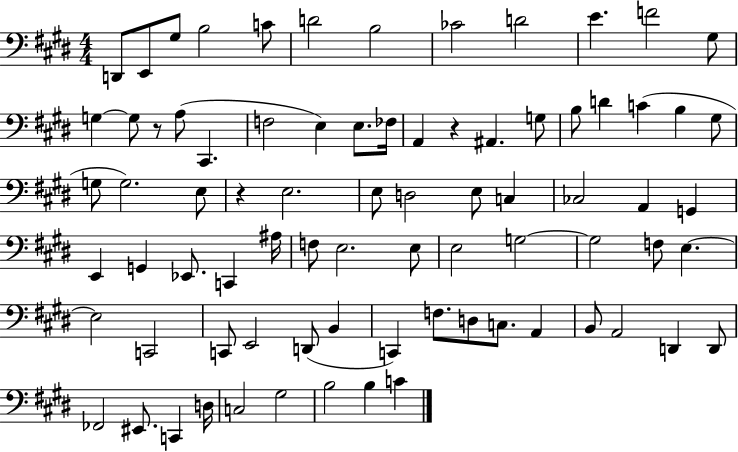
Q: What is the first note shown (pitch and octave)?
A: D2